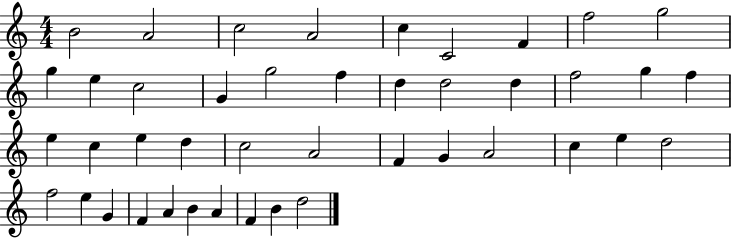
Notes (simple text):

B4/h A4/h C5/h A4/h C5/q C4/h F4/q F5/h G5/h G5/q E5/q C5/h G4/q G5/h F5/q D5/q D5/h D5/q F5/h G5/q F5/q E5/q C5/q E5/q D5/q C5/h A4/h F4/q G4/q A4/h C5/q E5/q D5/h F5/h E5/q G4/q F4/q A4/q B4/q A4/q F4/q B4/q D5/h